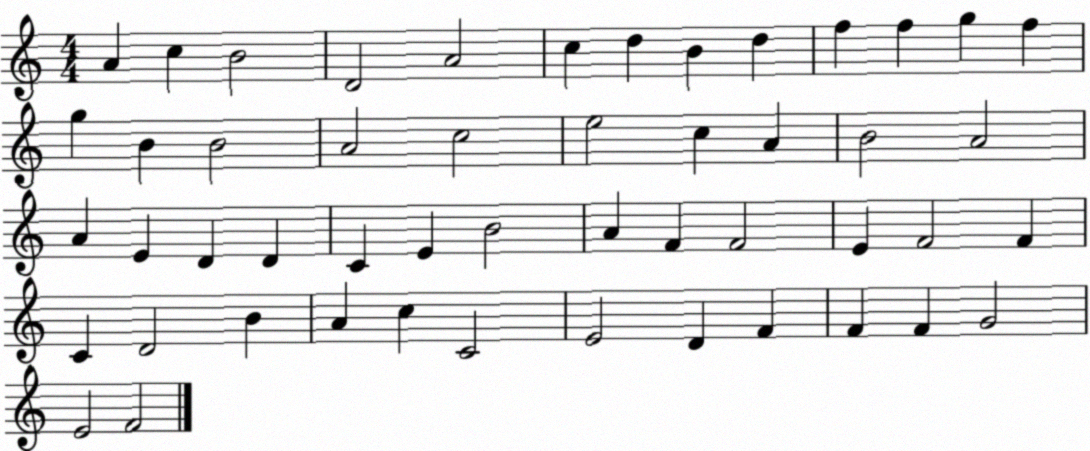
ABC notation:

X:1
T:
M:4/4
L:1/8
K:C
A2 c2 B4 | D4 A4 | c2 d2 B2 d2 | f2 f2 g2 f2 |
g2 B2 B4 | A4 c4 | e4 c2 A2 | B4 A4 |
A2 E2 D2 D2 | C2 E2 B4 | A2 F2 F4 | E2 F4 F2 |
C2 D4 B2 | A2 c2 C4 | E4 D2 F2 | F2 F2 G4 |
E4 F4 |]